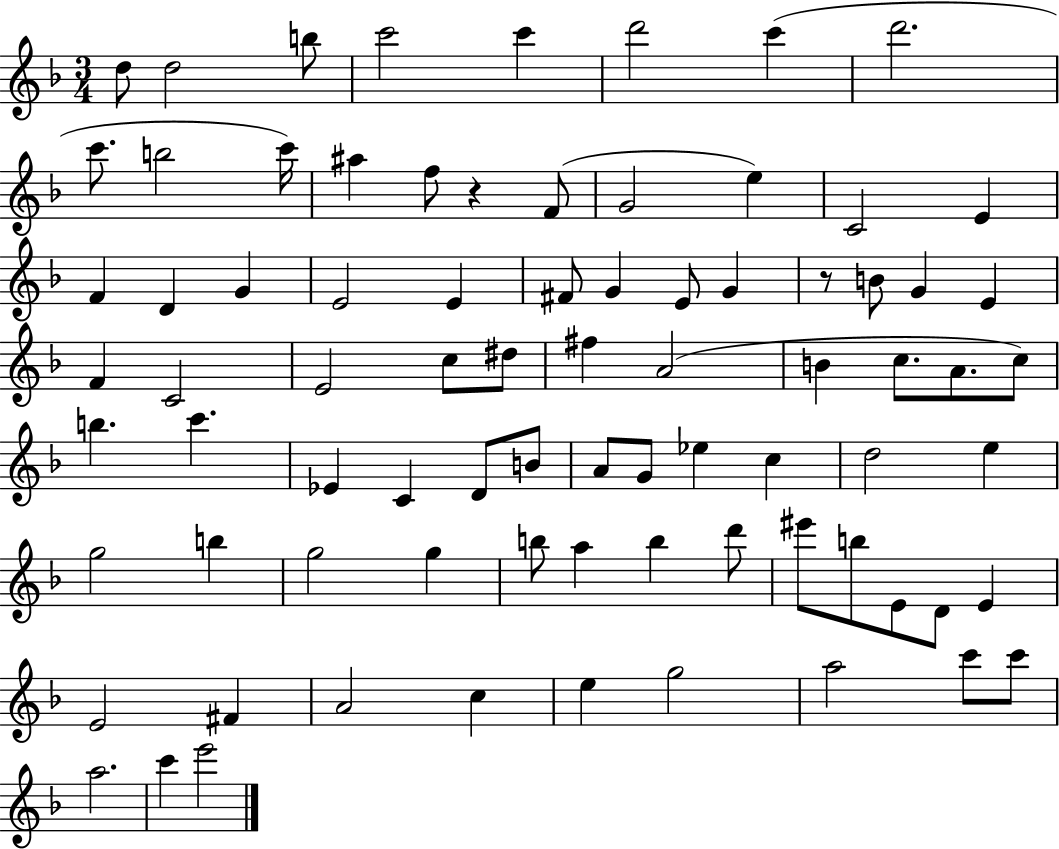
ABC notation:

X:1
T:
M:3/4
L:1/8
K:F
d d4 =b | c'4 c'2 | d'4 (c'2 | d'6 |
c'3/2 =b4 c'/2) | ^a2 f z2 (F | G4 e2) | C4 E2 |
F2 D2 G2 | E4 E2 | ^F G2 E G2 | z =B G2 E2 |
F2 C4 | E4 c ^d | ^f2 (A4 | =B2 c3/2 A3/2 c) |
=b3 c'3 | _E2 C2 D =B | A G _e2 c2 | d4 e2 |
g4 =b2 | g4 g2 | =b a2 =b2 d' | ^e' =b =E D =E2 |
E4 ^F2 | A4 c2 | e2 g4 | a4 c' c' |
a6 | c'2 e'4 |]